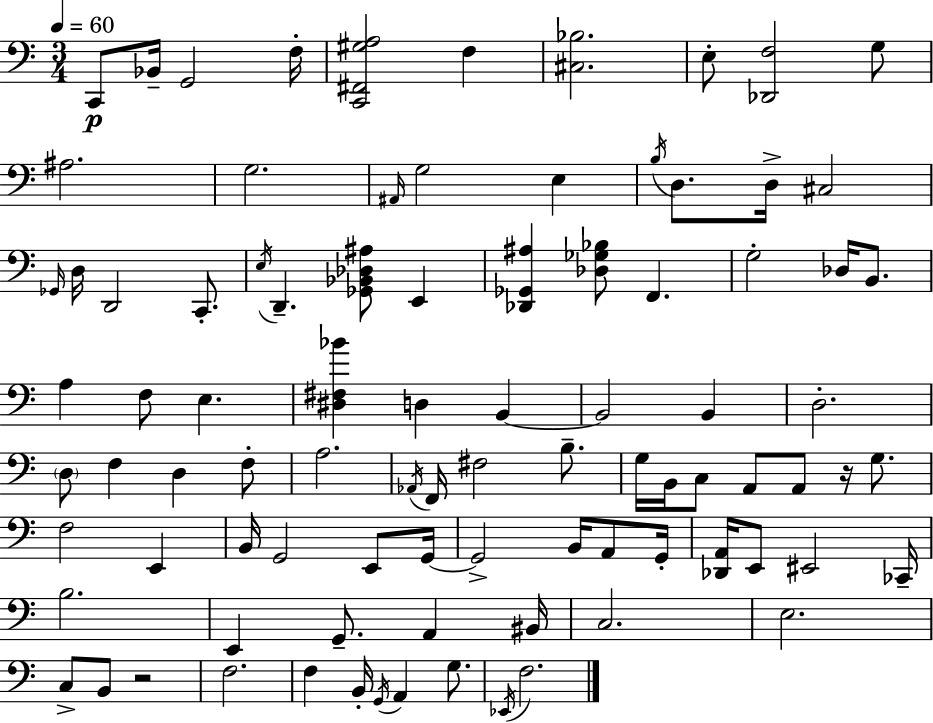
{
  \clef bass
  \numericTimeSignature
  \time 3/4
  \key c \major
  \tempo 4 = 60
  c,8\p bes,16-- g,2 f16-. | <c, fis, gis a>2 f4 | <cis bes>2. | e8-. <des, f>2 g8 | \break ais2. | g2. | \grace { ais,16 } g2 e4 | \acciaccatura { b16 } d8. d16-> cis2 | \break \grace { ges,16 } d16 d,2 c,8.-. | \acciaccatura { e16 } d,4.-- <ges, bes, des ais>8 e,4 | <des, ges, ais>4 <des ges bes>8 f,4. | g2-. des16 b,8. | \break a4 f8 e4. | <dis fis bes'>4 d4 b,4~ | b,2 b,4 | d2.-. | \break \parenthesize d8 f4 d4 f8-. | a2. | \acciaccatura { aes,16 } f,16 fis2 b8.-- | g16 b,16 c8 a,8 a,8 r16 g8. | \break f2 e,4 | b,16 g,2 e,8 g,16~ | g,2-> b,16 a,8 g,16-. | <des, a,>16 e,8 eis,2 ces,16-- | \break b2. | e,4 g,8.-- a,4 bis,16 | c2. | e2. | \break c8-> b,8 r2 | f2. | f4 b,16-. \acciaccatura { g,16 } a,4 g8. | \acciaccatura { ees,16 } f2. | \break \bar "|."
}